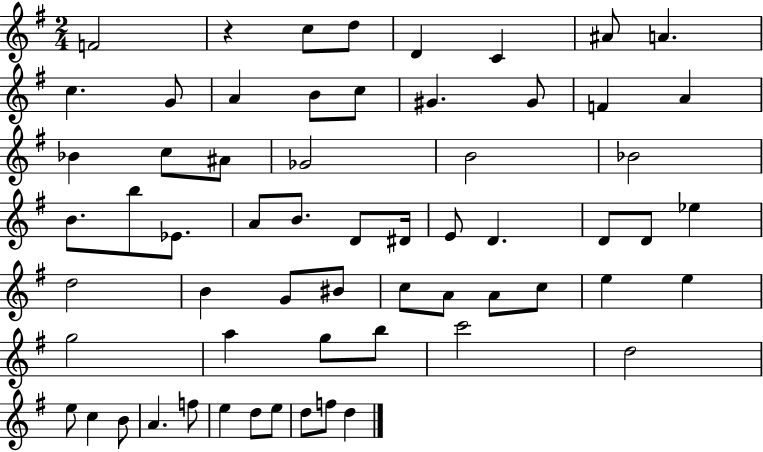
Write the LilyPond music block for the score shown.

{
  \clef treble
  \numericTimeSignature
  \time 2/4
  \key g \major
  f'2 | r4 c''8 d''8 | d'4 c'4 | ais'8 a'4. | \break c''4. g'8 | a'4 b'8 c''8 | gis'4. gis'8 | f'4 a'4 | \break bes'4 c''8 ais'8 | ges'2 | b'2 | bes'2 | \break b'8. b''8 ees'8. | a'8 b'8. d'8 dis'16 | e'8 d'4. | d'8 d'8 ees''4 | \break d''2 | b'4 g'8 bis'8 | c''8 a'8 a'8 c''8 | e''4 e''4 | \break g''2 | a''4 g''8 b''8 | c'''2 | d''2 | \break e''8 c''4 b'8 | a'4. f''8 | e''4 d''8 e''8 | d''8 f''8 d''4 | \break \bar "|."
}